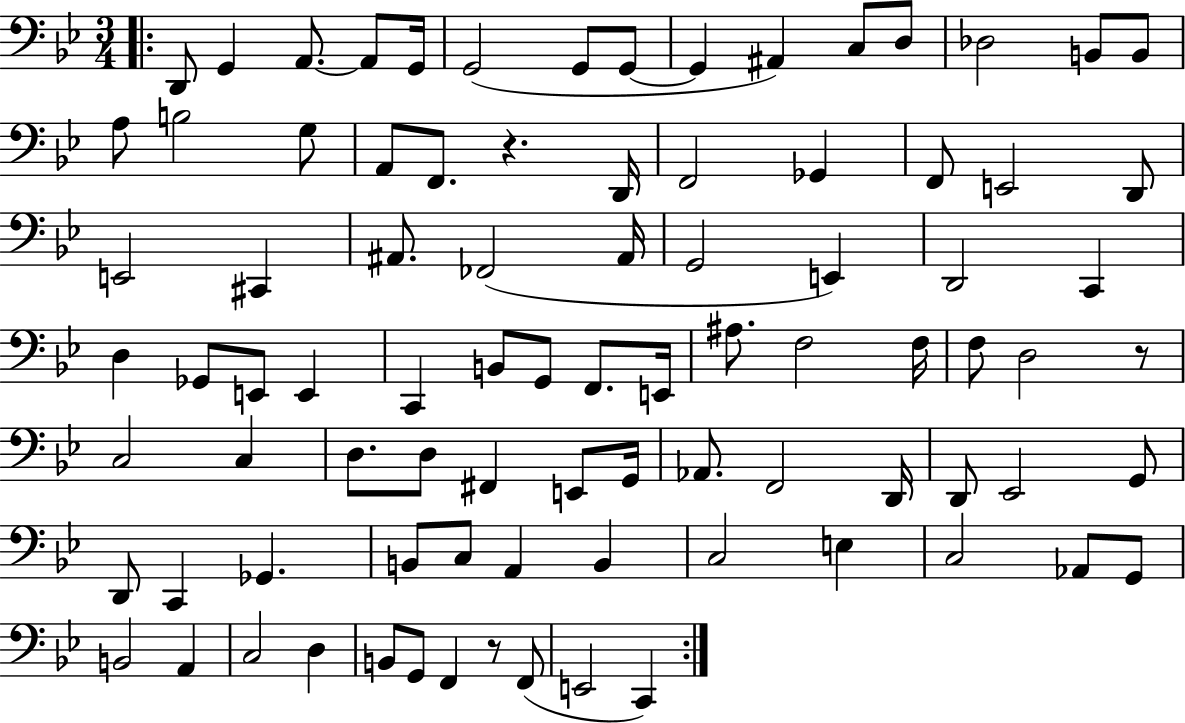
{
  \clef bass
  \numericTimeSignature
  \time 3/4
  \key bes \major
  \repeat volta 2 { \bar ".|:" d,8 g,4 a,8.~ a,8 g,16 | g,2( g,8 g,8~ | g,4 ais,4) c8 d8 | des2 b,8 b,8 | \break a8 b2 g8 | a,8 f,8. r4. d,16 | f,2 ges,4 | f,8 e,2 d,8 | \break e,2 cis,4 | ais,8. fes,2( ais,16 | g,2 e,4) | d,2 c,4 | \break d4 ges,8 e,8 e,4 | c,4 b,8 g,8 f,8. e,16 | ais8. f2 f16 | f8 d2 r8 | \break c2 c4 | d8. d8 fis,4 e,8 g,16 | aes,8. f,2 d,16 | d,8 ees,2 g,8 | \break d,8 c,4 ges,4. | b,8 c8 a,4 b,4 | c2 e4 | c2 aes,8 g,8 | \break b,2 a,4 | c2 d4 | b,8 g,8 f,4 r8 f,8( | e,2 c,4) | \break }
}